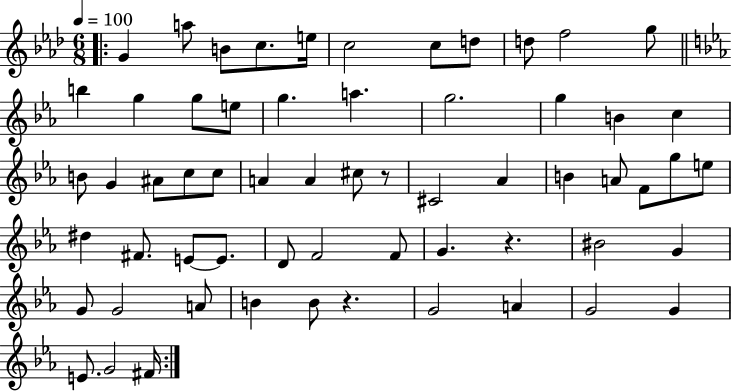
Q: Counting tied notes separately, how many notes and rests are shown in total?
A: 61